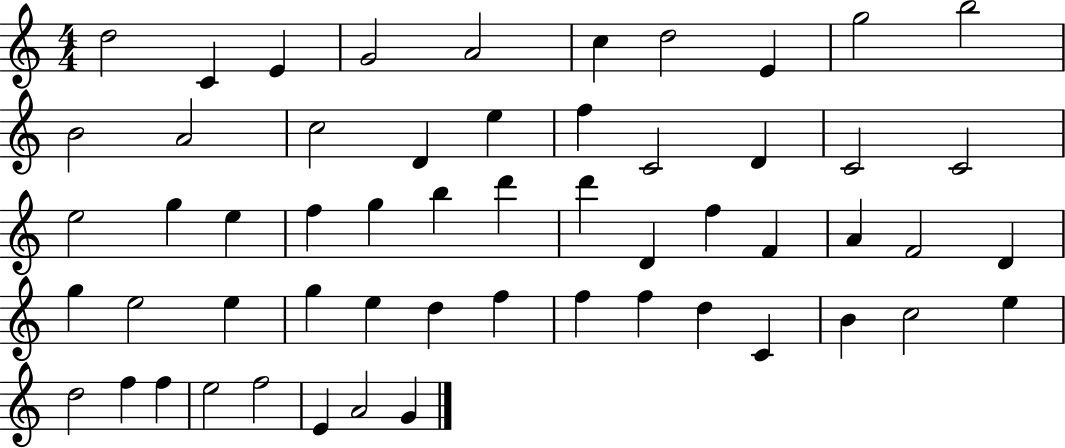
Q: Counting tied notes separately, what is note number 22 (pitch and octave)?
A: G5